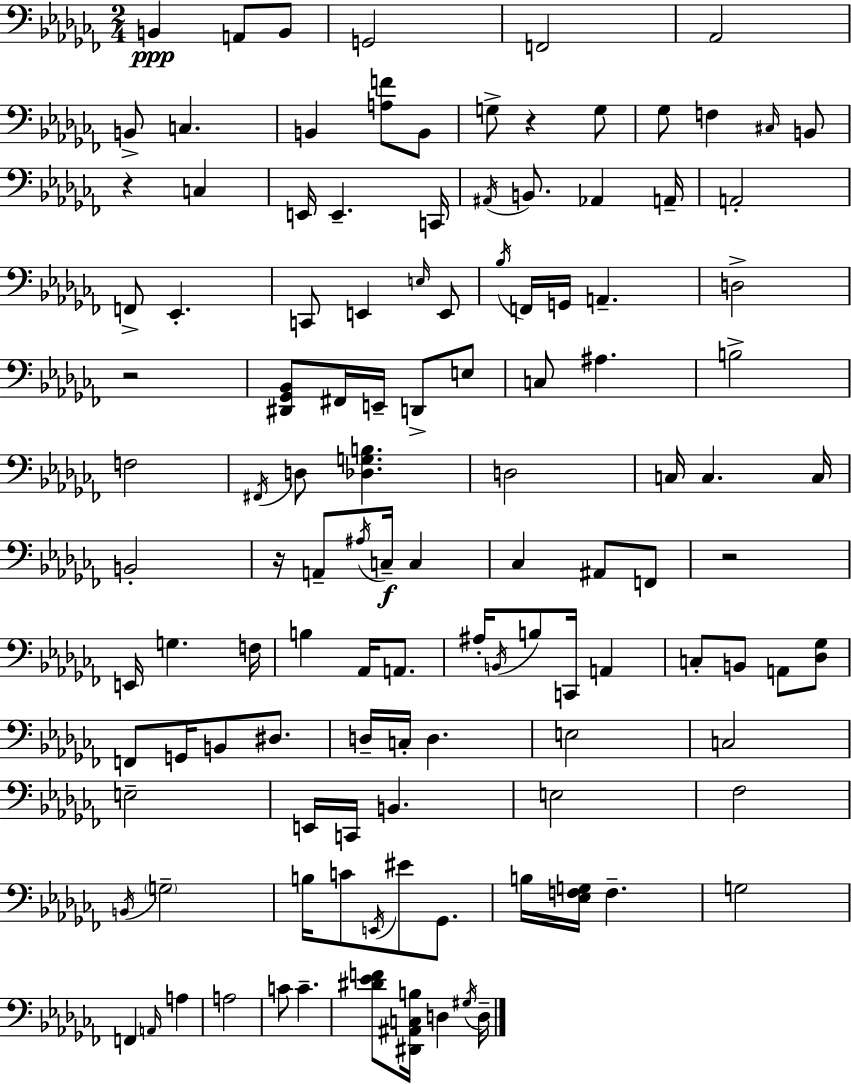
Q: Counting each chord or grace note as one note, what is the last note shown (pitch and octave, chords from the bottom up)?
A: D3